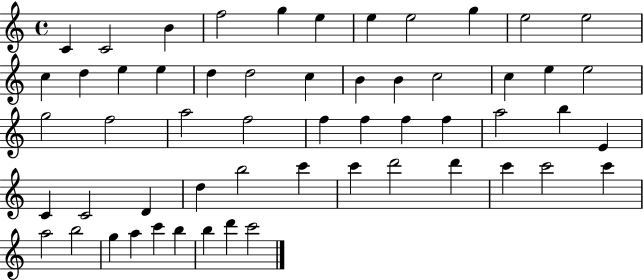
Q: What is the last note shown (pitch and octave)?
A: C6